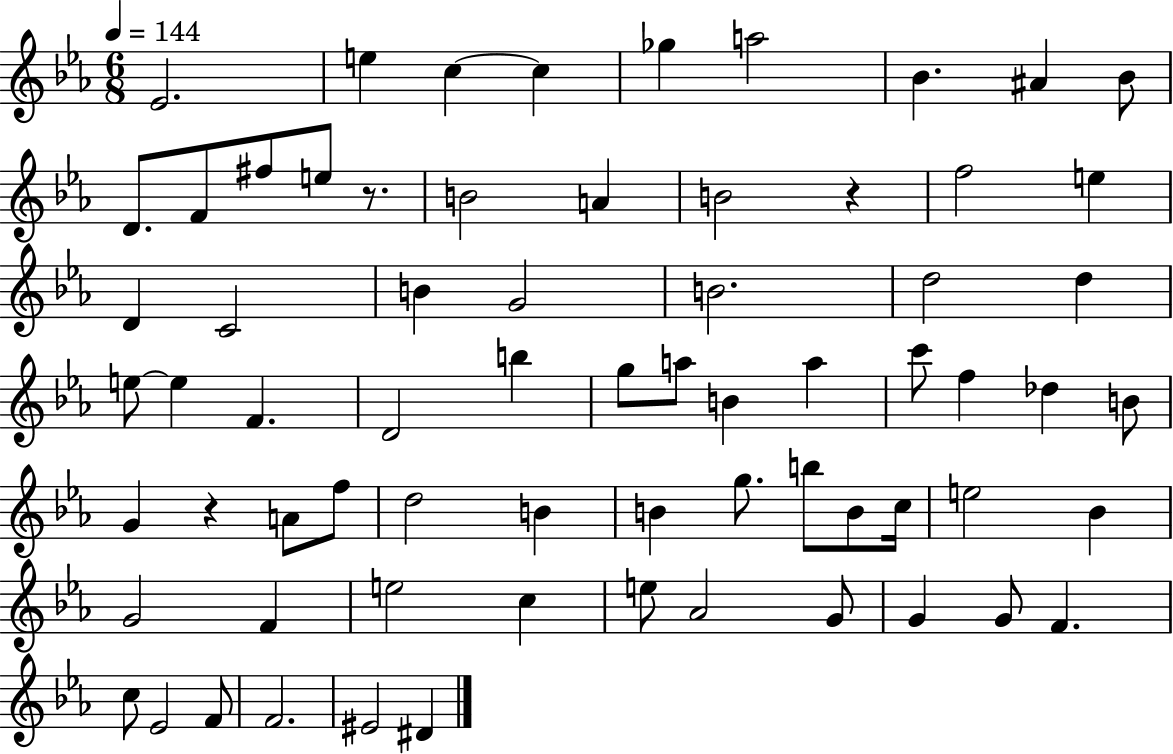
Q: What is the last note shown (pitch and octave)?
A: D#4